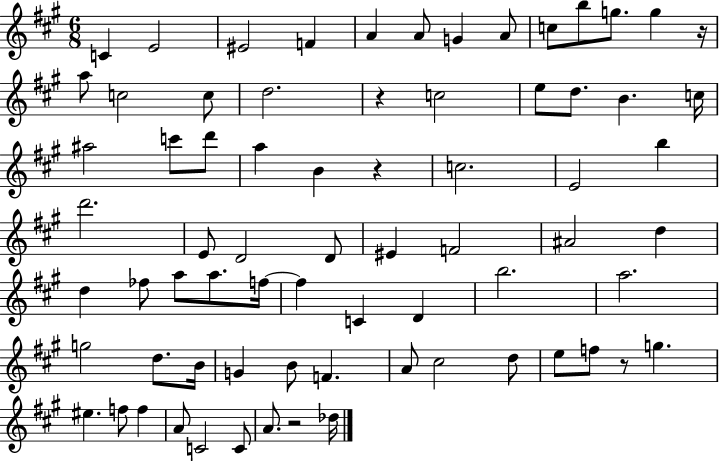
C4/q E4/h E#4/h F4/q A4/q A4/e G4/q A4/e C5/e B5/e G5/e. G5/q R/s A5/e C5/h C5/e D5/h. R/q C5/h E5/e D5/e. B4/q. C5/s A#5/h C6/e D6/e A5/q B4/q R/q C5/h. E4/h B5/q D6/h. E4/e D4/h D4/e E#4/q F4/h A#4/h D5/q D5/q Fb5/e A5/e A5/e. F5/s F5/q C4/q D4/q B5/h. A5/h. G5/h D5/e. B4/s G4/q B4/e F4/q. A4/e C#5/h D5/e E5/e F5/e R/e G5/q. E#5/q. F5/e F5/q A4/e C4/h C4/e A4/e. R/h Db5/s